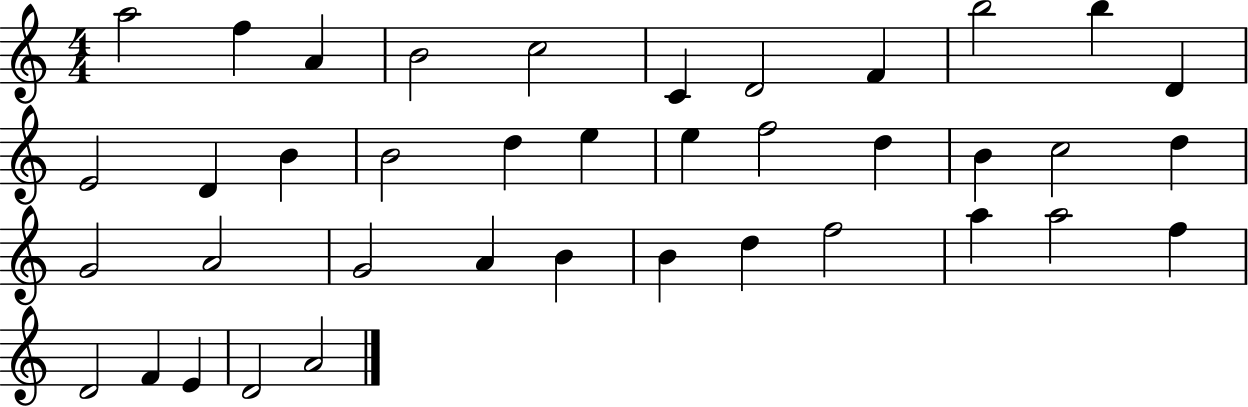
{
  \clef treble
  \numericTimeSignature
  \time 4/4
  \key c \major
  a''2 f''4 a'4 | b'2 c''2 | c'4 d'2 f'4 | b''2 b''4 d'4 | \break e'2 d'4 b'4 | b'2 d''4 e''4 | e''4 f''2 d''4 | b'4 c''2 d''4 | \break g'2 a'2 | g'2 a'4 b'4 | b'4 d''4 f''2 | a''4 a''2 f''4 | \break d'2 f'4 e'4 | d'2 a'2 | \bar "|."
}